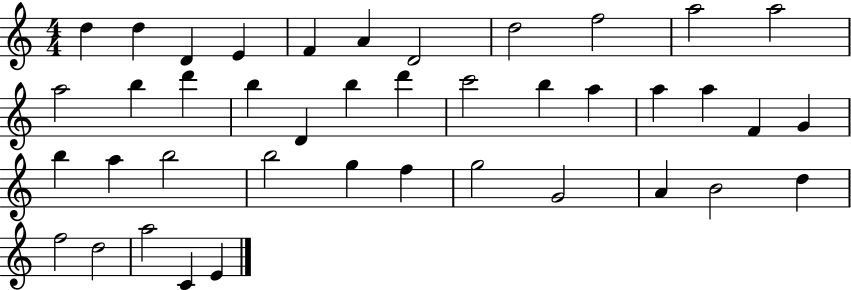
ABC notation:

X:1
T:
M:4/4
L:1/8
K:C
d2 d2 D2 E2 | F2 A2 D4 | d4 f4 | a4 a4 |
a4 b2 d'2 | b2 D2 b2 d'2 | c'4 b2 a2 | a2 a2 F2 G2 |
b2 a2 b4 | b4 g2 f2 | g4 G4 | A2 B4 d2 |
f4 d4 | a4 C2 E2 |]